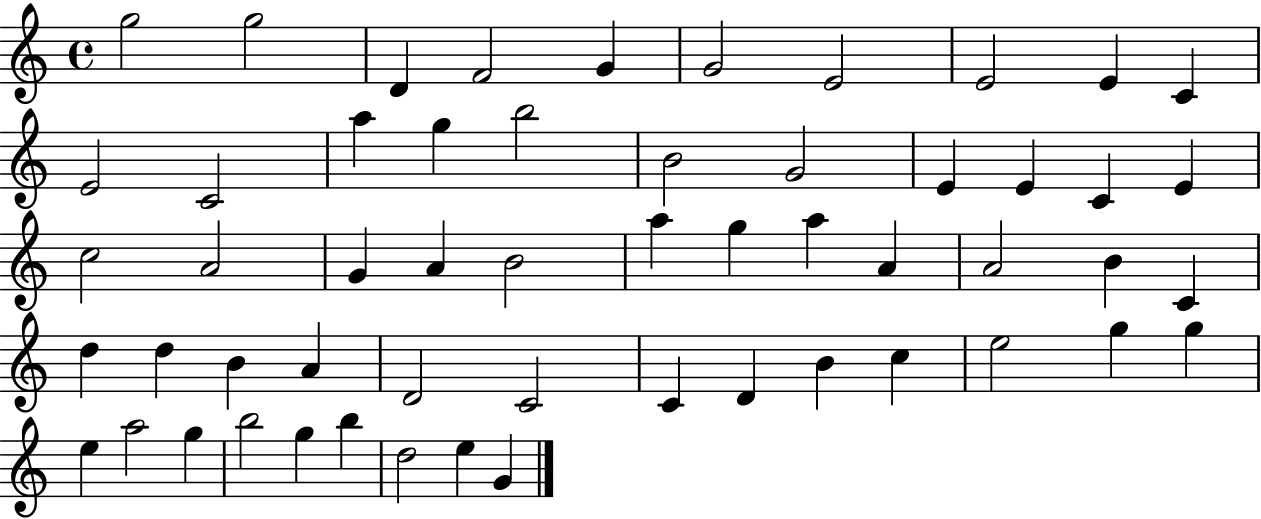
G5/h G5/h D4/q F4/h G4/q G4/h E4/h E4/h E4/q C4/q E4/h C4/h A5/q G5/q B5/h B4/h G4/h E4/q E4/q C4/q E4/q C5/h A4/h G4/q A4/q B4/h A5/q G5/q A5/q A4/q A4/h B4/q C4/q D5/q D5/q B4/q A4/q D4/h C4/h C4/q D4/q B4/q C5/q E5/h G5/q G5/q E5/q A5/h G5/q B5/h G5/q B5/q D5/h E5/q G4/q